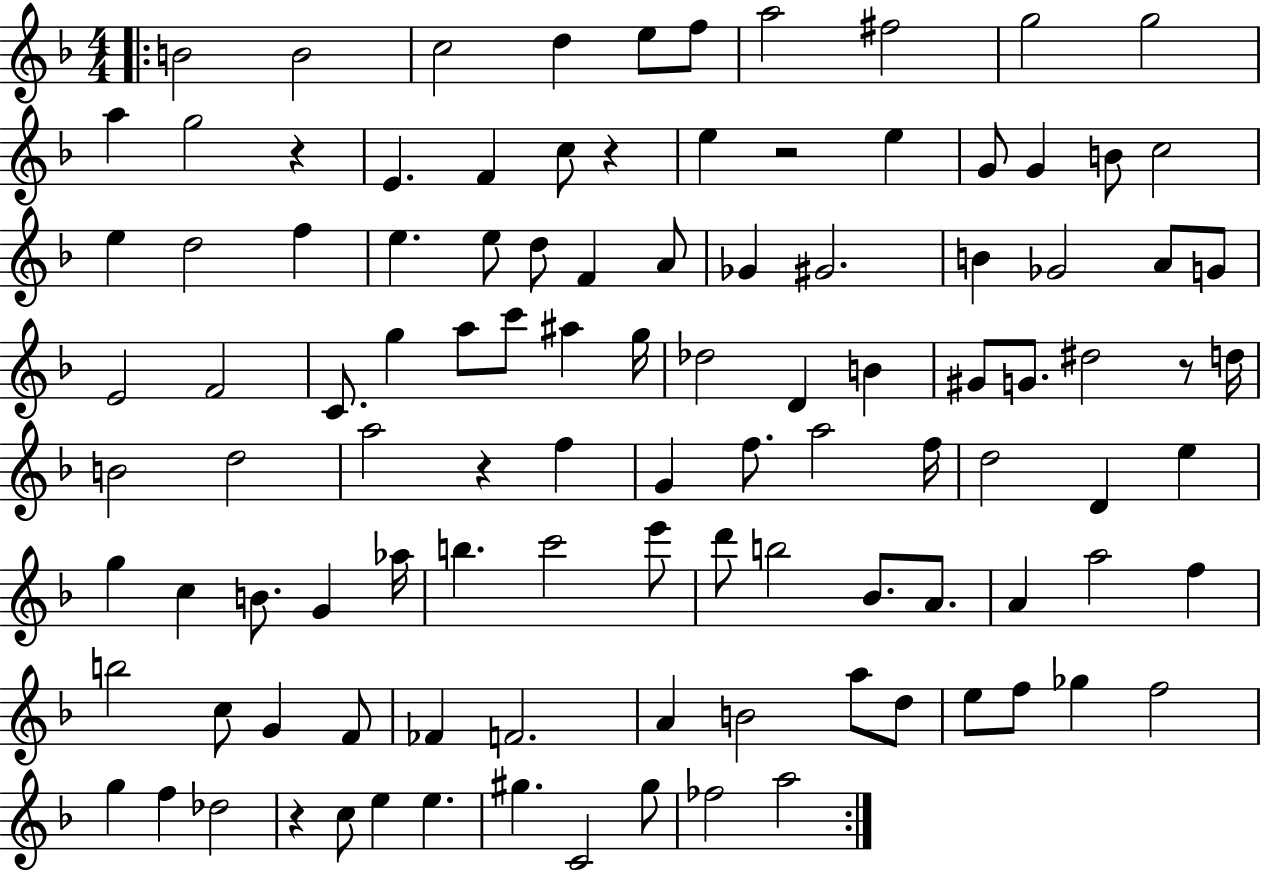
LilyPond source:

{
  \clef treble
  \numericTimeSignature
  \time 4/4
  \key f \major
  \repeat volta 2 { \bar ".|:" b'2 b'2 | c''2 d''4 e''8 f''8 | a''2 fis''2 | g''2 g''2 | \break a''4 g''2 r4 | e'4. f'4 c''8 r4 | e''4 r2 e''4 | g'8 g'4 b'8 c''2 | \break e''4 d''2 f''4 | e''4. e''8 d''8 f'4 a'8 | ges'4 gis'2. | b'4 ges'2 a'8 g'8 | \break e'2 f'2 | c'8. g''4 a''8 c'''8 ais''4 g''16 | des''2 d'4 b'4 | gis'8 g'8. dis''2 r8 d''16 | \break b'2 d''2 | a''2 r4 f''4 | g'4 f''8. a''2 f''16 | d''2 d'4 e''4 | \break g''4 c''4 b'8. g'4 aes''16 | b''4. c'''2 e'''8 | d'''8 b''2 bes'8. a'8. | a'4 a''2 f''4 | \break b''2 c''8 g'4 f'8 | fes'4 f'2. | a'4 b'2 a''8 d''8 | e''8 f''8 ges''4 f''2 | \break g''4 f''4 des''2 | r4 c''8 e''4 e''4. | gis''4. c'2 gis''8 | fes''2 a''2 | \break }
}